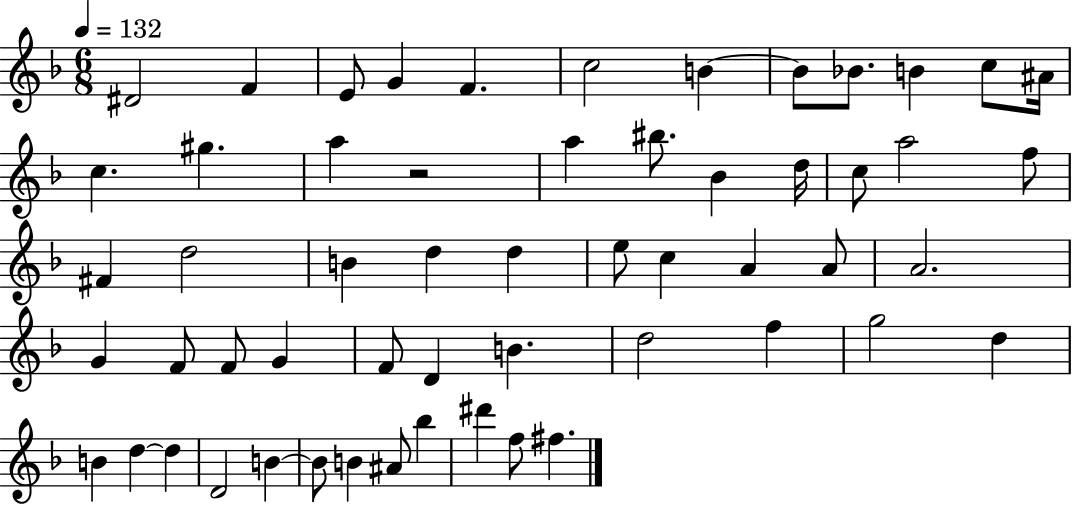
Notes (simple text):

D#4/h F4/q E4/e G4/q F4/q. C5/h B4/q B4/e Bb4/e. B4/q C5/e A#4/s C5/q. G#5/q. A5/q R/h A5/q B#5/e. Bb4/q D5/s C5/e A5/h F5/e F#4/q D5/h B4/q D5/q D5/q E5/e C5/q A4/q A4/e A4/h. G4/q F4/e F4/e G4/q F4/e D4/q B4/q. D5/h F5/q G5/h D5/q B4/q D5/q D5/q D4/h B4/q B4/e B4/q A#4/e Bb5/q D#6/q F5/e F#5/q.